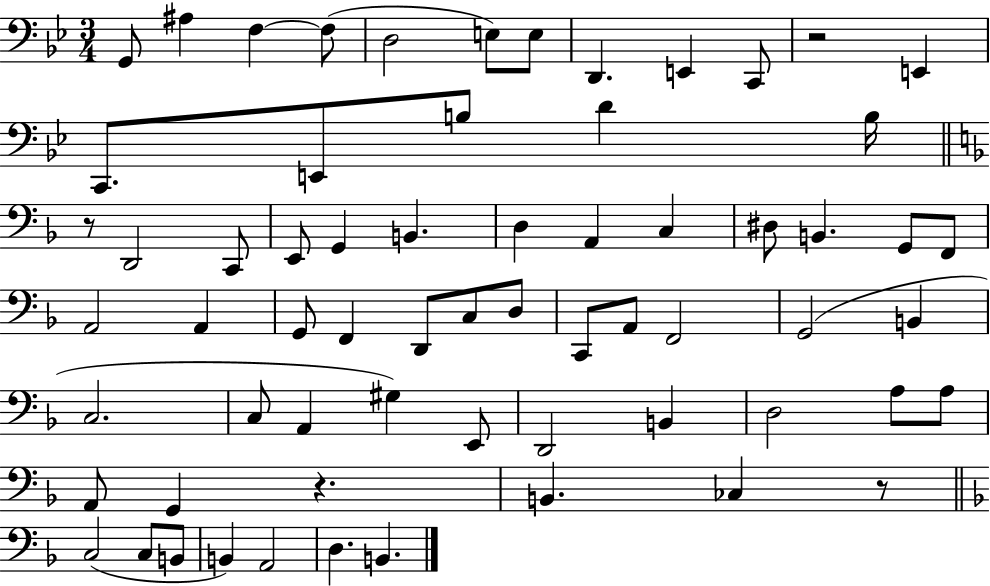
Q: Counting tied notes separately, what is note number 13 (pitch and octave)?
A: E2